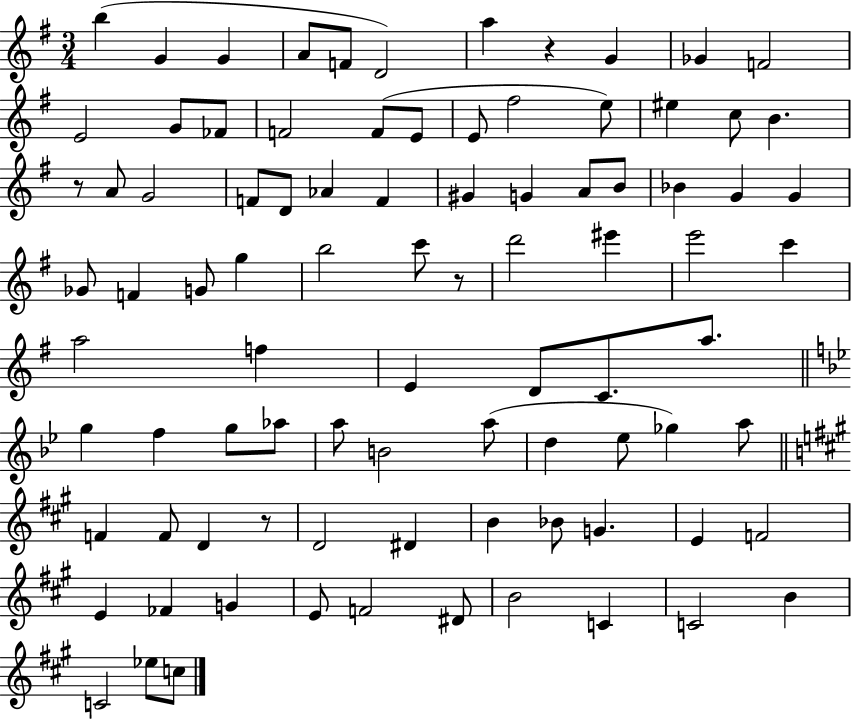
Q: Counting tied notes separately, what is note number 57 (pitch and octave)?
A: B4